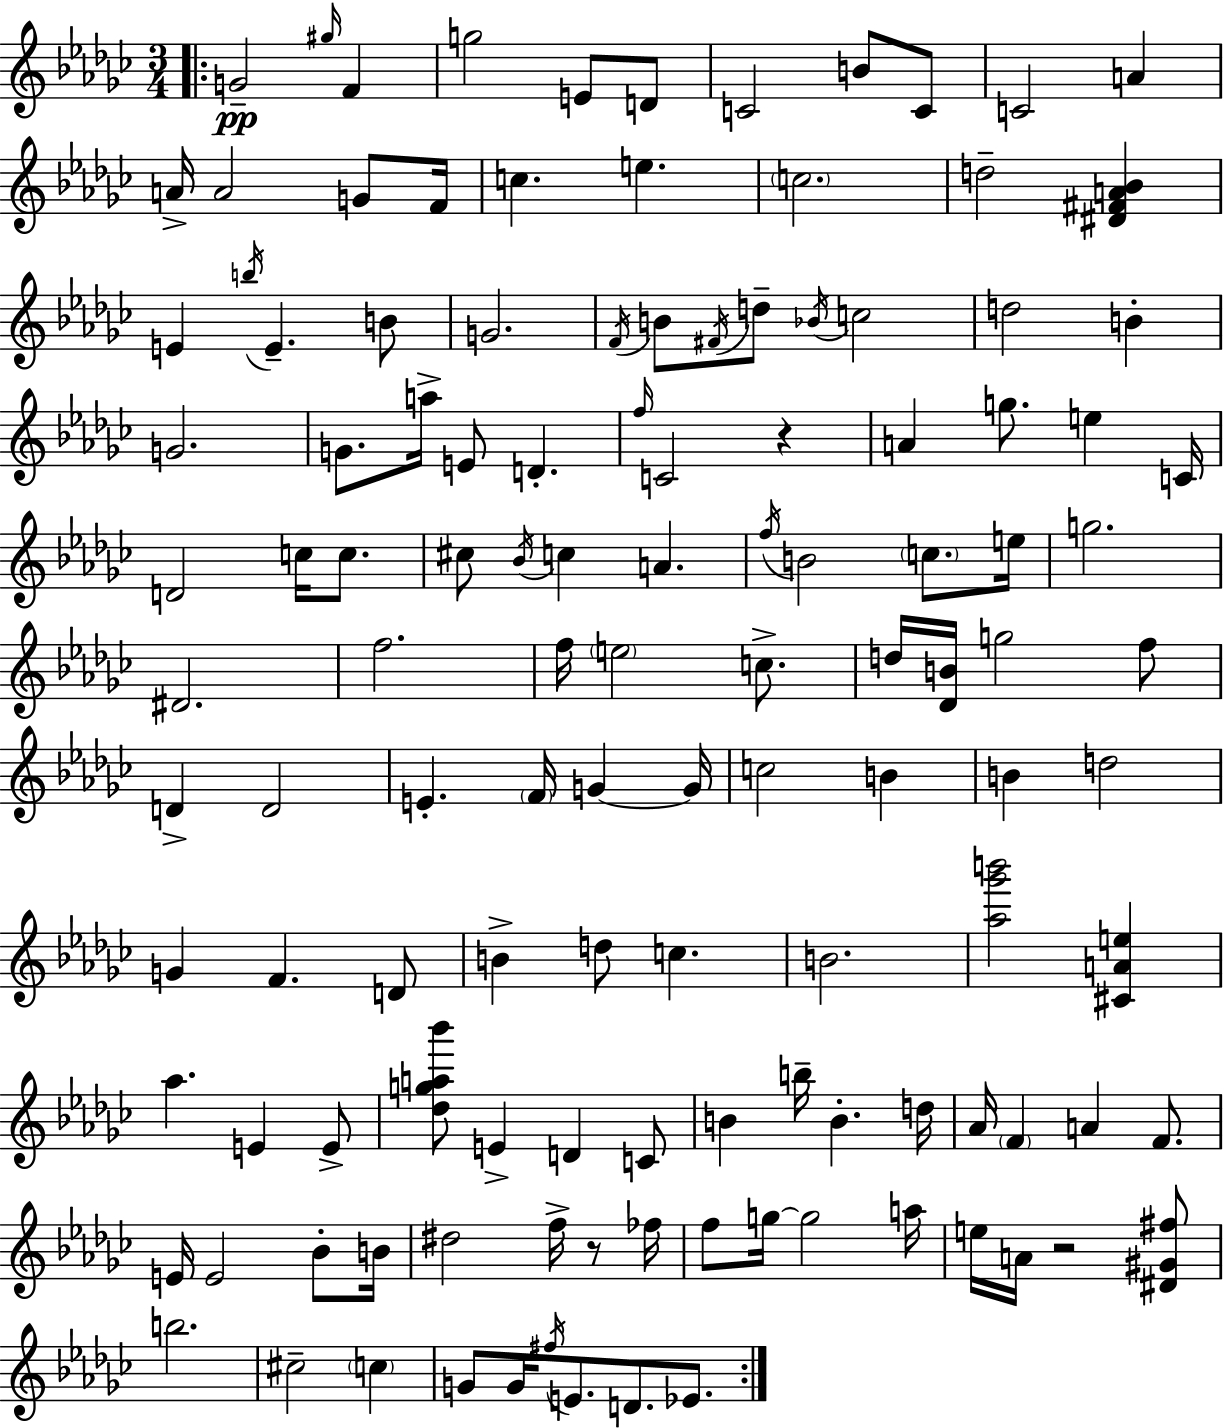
G4/h {G#5/s} F4/q G5/h E4/e D4/e C4/h B4/e C4/e C4/h A4/q A4/s A4/h G4/e F4/s C5/q. E5/q. C5/h. D5/h [D#4,F#4,A4,Bb4]/q E4/q {B5/s} E4/q. B4/e G4/h. {F4/s} B4/e {F#4/s} D5/e {Bb4/s} C5/h D5/h B4/q G4/h. G4/e. A5/s E4/e D4/q. {F5/s} C4/h R/q A4/q G5/e. E5/q C4/s D4/h C5/s C5/e. C#5/e {Bb4/s} C5/q A4/q. {F5/s} B4/h C5/e. E5/s G5/h. D#4/h. F5/h. F5/s E5/h C5/e. D5/s [Db4,B4]/s G5/h F5/e D4/q D4/h E4/q. F4/s G4/q G4/s C5/h B4/q B4/q D5/h G4/q F4/q. D4/e B4/q D5/e C5/q. B4/h. [Ab5,Gb6,B6]/h [C#4,A4,E5]/q Ab5/q. E4/q E4/e [Db5,G5,A5,Bb6]/e E4/q D4/q C4/e B4/q B5/s B4/q. D5/s Ab4/s F4/q A4/q F4/e. E4/s E4/h Bb4/e B4/s D#5/h F5/s R/e Fb5/s F5/e G5/s G5/h A5/s E5/s A4/s R/h [D#4,G#4,F#5]/e B5/h. C#5/h C5/q G4/e G4/s {F#5/s} E4/e. D4/e. Eb4/e.